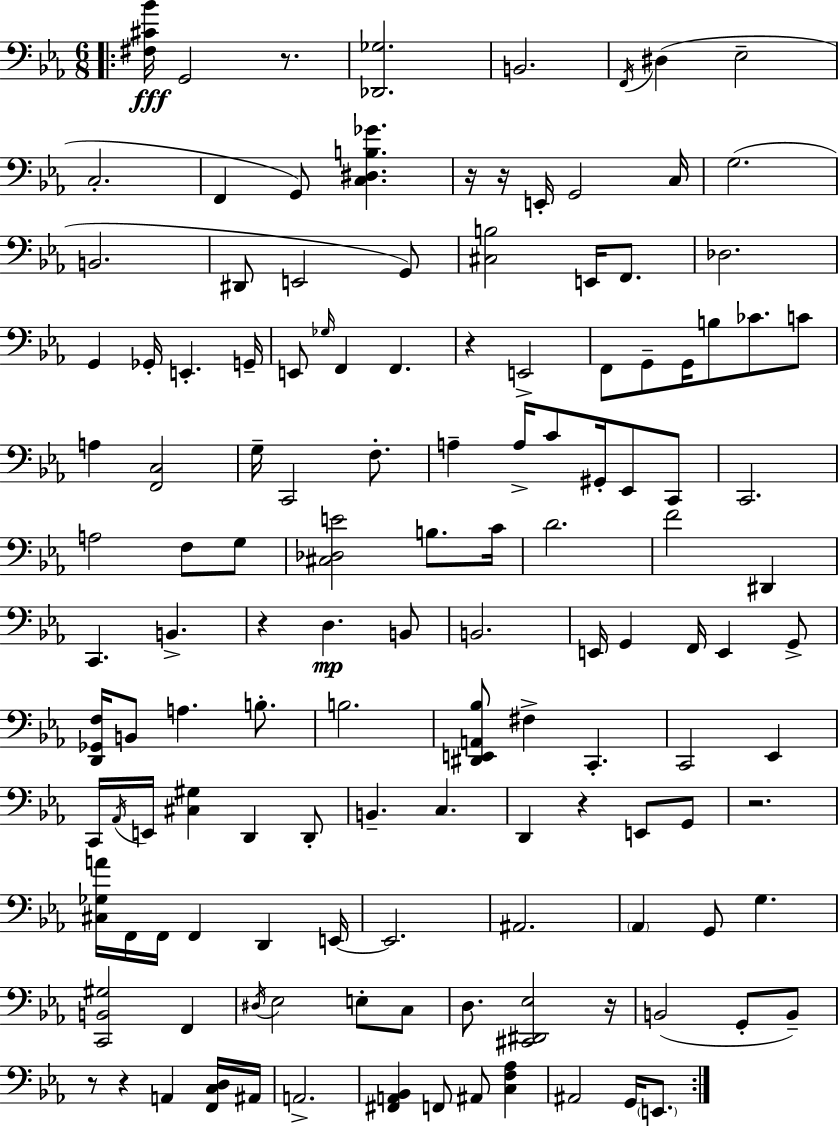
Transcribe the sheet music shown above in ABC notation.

X:1
T:
M:6/8
L:1/8
K:Cm clef=bass
|: !fff![^F,^CB]/2 G,,4 z3/2 | [_D,,_G,]6 | =B,,6 | {/F,,/2} (^D,2 !tenuto!E,4 |
.C,6 | F,,2 G,,) [C,^D,=B,_G]3 | z/2 z/2 .=E,,/2 G,,4 C,/2 | (G,6 |
=B,,6 | ^D,, =E,,4 G,,) | [^C,=B,]4 =E,,/2 F,,3/2 | _D,6 |
G,,2 ._G,,/2 .=E,,3 !tenuto!=G,,/2 | =E,, {_G,/2} F,,2 F,,3 | z2 !accent!=E,,4 | F,, !tenuto!G,, G,,/2 =B, _C3/2 =C |
=A,2 [F,,C,]4 | !tenuto!G,/2 C,,4 .F,3/2 | !tenuto!=A,2 !accent!=A,/2 C .^G,,/2 E,, C,, | C,,6 |
=A,4 F, G, | [^C,_D,=E]4 =B,3/2 =C/2 | D6 | F4 ^D,,2 |
C,,3 !accent!=B,,3 | z2 !mp!D,3 =B,, | =B,,6 | =E,,/2 G,,2 F,,/2 =E,,2 !accent!G,, |
[D,,_G,,F,]/2 =B,, =A,3 .=B,3/2 | =B,6 | [^D,,=E,,=A,,B,] !accent!^F,2 .C,,3 | C,,4 E,,2 |
C,,/2 {/A,,/2} =E,,/2 [^C,^G,]2 D,,2 .D,, | !tenuto!=B,,3 C,3 | D,,2 z2 =E,, G,, | z6 |
[^C,_G,=A]/2 F,,/2 F,,/2 F,,2 D,,2 =E,,/2- | =E,,6 | ^A,,6 | A,,2 G,, G,3 |
[C,,=B,,^G,]4 F,,2 | {/^D,/2} E,4 .=E, C, | D,3/2 [^C,,^D,,E,]4 z/2 | (=B,,4 .G,, !tenuto!=B,,) |
z z2 =A,,2 [F,,C,D,]/2 ^A,,/2 | !accent!=A,,6 | [^F,,=A,,B,,]2 =F,, ^A,, [C,=F,_A,]2 | ^A,,4 G,,/2 =E,,3/2 :|